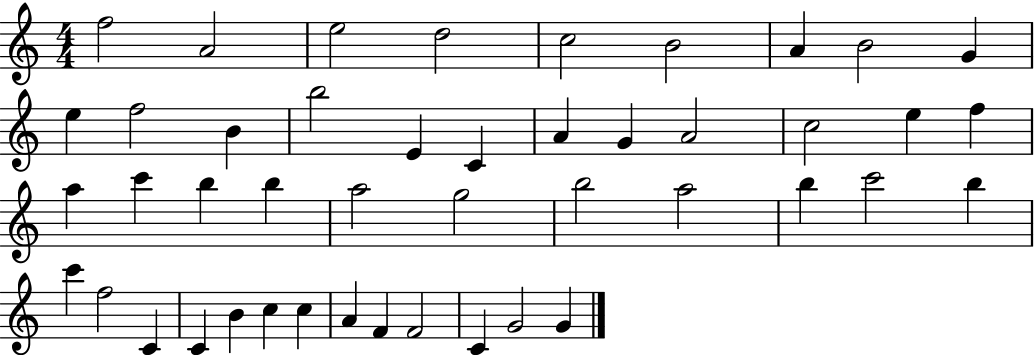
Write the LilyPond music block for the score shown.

{
  \clef treble
  \numericTimeSignature
  \time 4/4
  \key c \major
  f''2 a'2 | e''2 d''2 | c''2 b'2 | a'4 b'2 g'4 | \break e''4 f''2 b'4 | b''2 e'4 c'4 | a'4 g'4 a'2 | c''2 e''4 f''4 | \break a''4 c'''4 b''4 b''4 | a''2 g''2 | b''2 a''2 | b''4 c'''2 b''4 | \break c'''4 f''2 c'4 | c'4 b'4 c''4 c''4 | a'4 f'4 f'2 | c'4 g'2 g'4 | \break \bar "|."
}